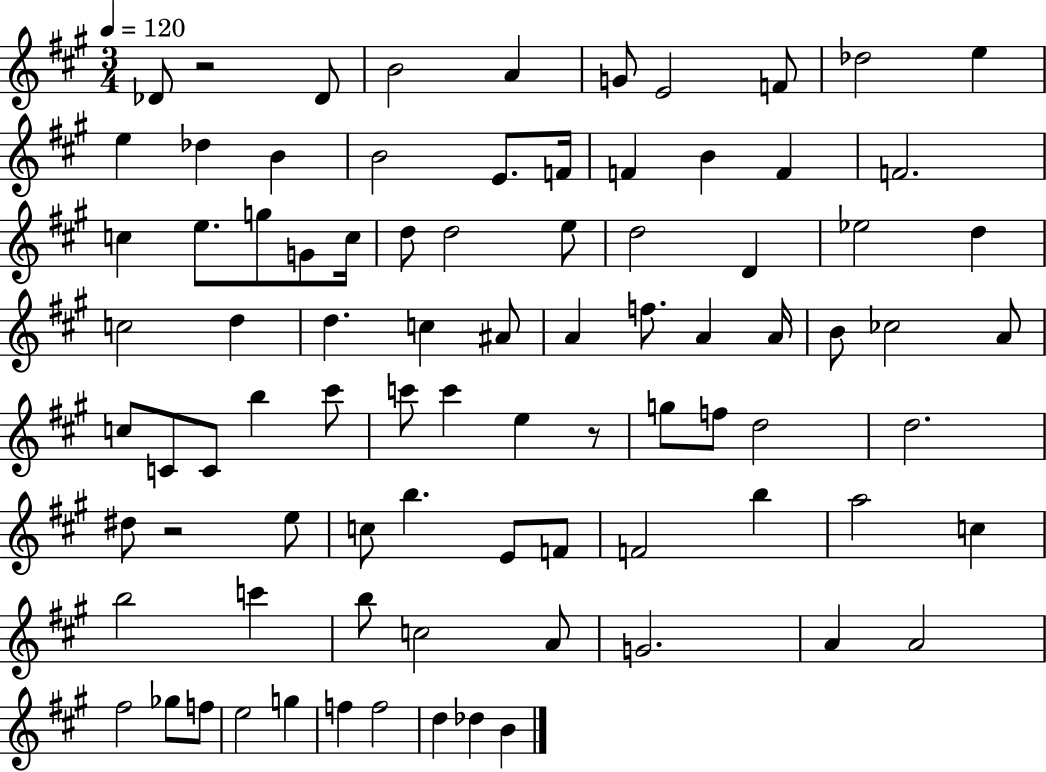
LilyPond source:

{
  \clef treble
  \numericTimeSignature
  \time 3/4
  \key a \major
  \tempo 4 = 120
  des'8 r2 des'8 | b'2 a'4 | g'8 e'2 f'8 | des''2 e''4 | \break e''4 des''4 b'4 | b'2 e'8. f'16 | f'4 b'4 f'4 | f'2. | \break c''4 e''8. g''8 g'8 c''16 | d''8 d''2 e''8 | d''2 d'4 | ees''2 d''4 | \break c''2 d''4 | d''4. c''4 ais'8 | a'4 f''8. a'4 a'16 | b'8 ces''2 a'8 | \break c''8 c'8 c'8 b''4 cis'''8 | c'''8 c'''4 e''4 r8 | g''8 f''8 d''2 | d''2. | \break dis''8 r2 e''8 | c''8 b''4. e'8 f'8 | f'2 b''4 | a''2 c''4 | \break b''2 c'''4 | b''8 c''2 a'8 | g'2. | a'4 a'2 | \break fis''2 ges''8 f''8 | e''2 g''4 | f''4 f''2 | d''4 des''4 b'4 | \break \bar "|."
}